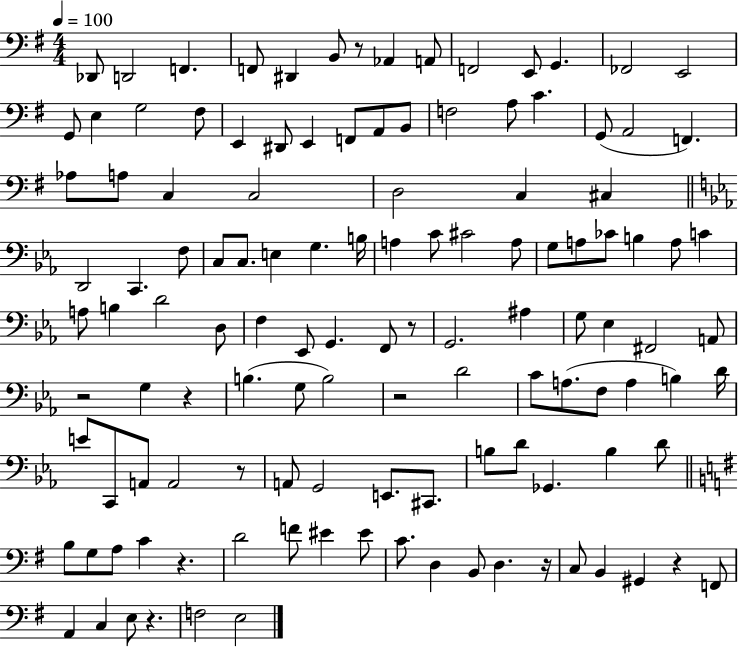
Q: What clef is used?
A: bass